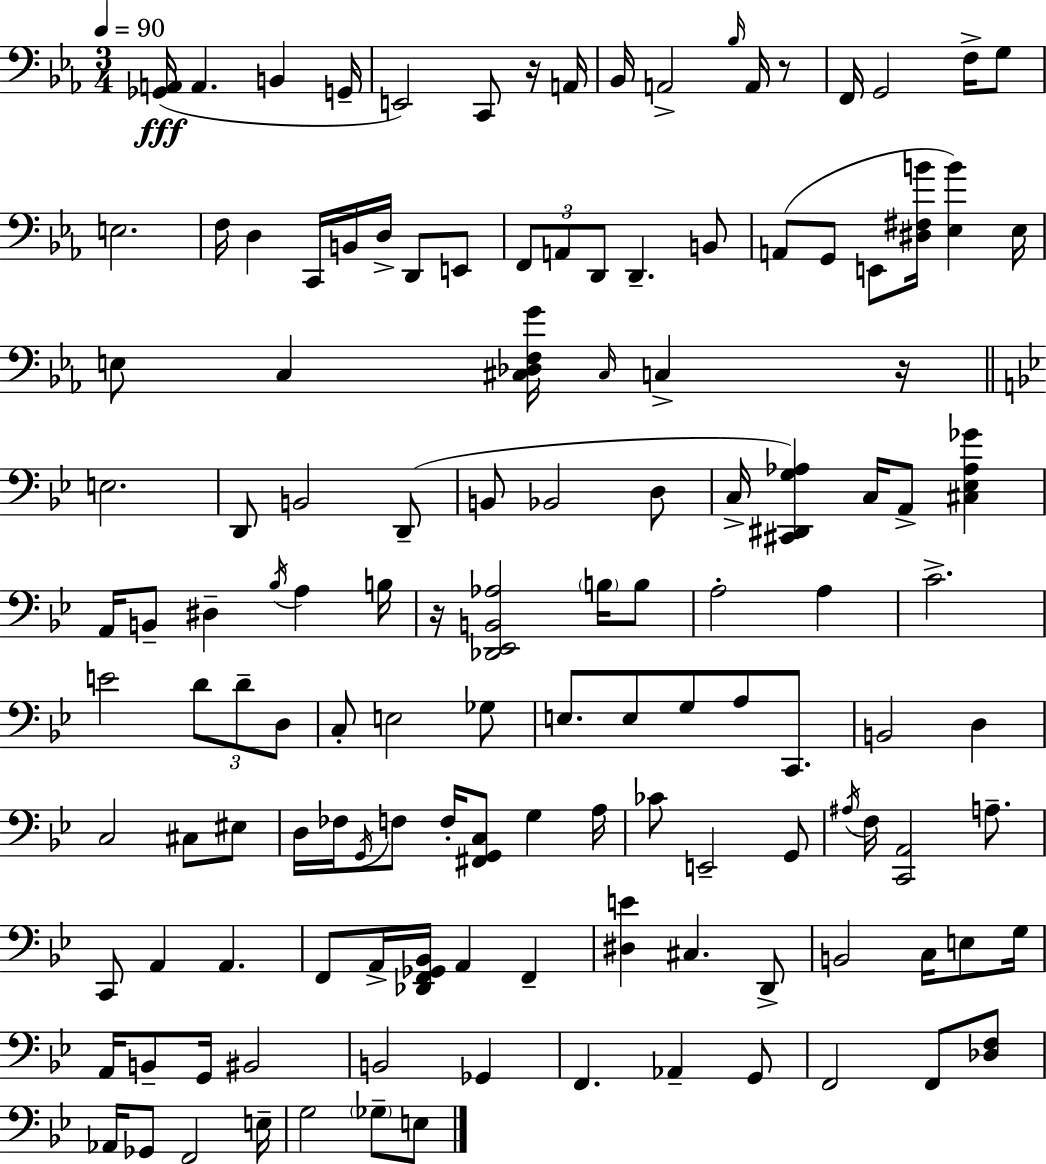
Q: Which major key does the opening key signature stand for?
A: Eb major